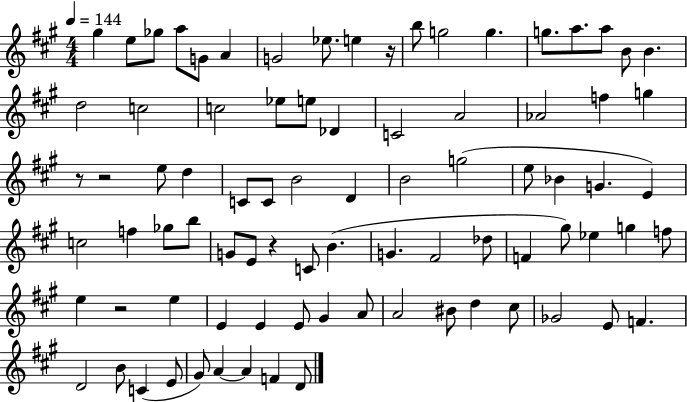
X:1
T:
M:4/4
L:1/8
Q:1/4=144
K:A
g2 e _g a =G A2 | =G4 _e3/2 =e2 z/2 | b =g4 =g3 | =g3/2 a3/2 a B B3 |
d4 =c4 | =c4 _e =e _D2 | =C4 A4 | _A4 =f2 =g2 |
z z4 e d2 | =C =C B4 D2 | B4 (=g4 | e _B2 =G3 E2) |
=c4 =f2 _g b | =G E z2 =C (B3 | =G3 F4 _d | =F2 g) _e2 =g2 =f |
e2 z4 e2 | E2 E2 E G2 A | A4 ^B d2 c | _G4 E =F3 |
D4 B (=C2 E | G) A2- A2 =F2 D |]